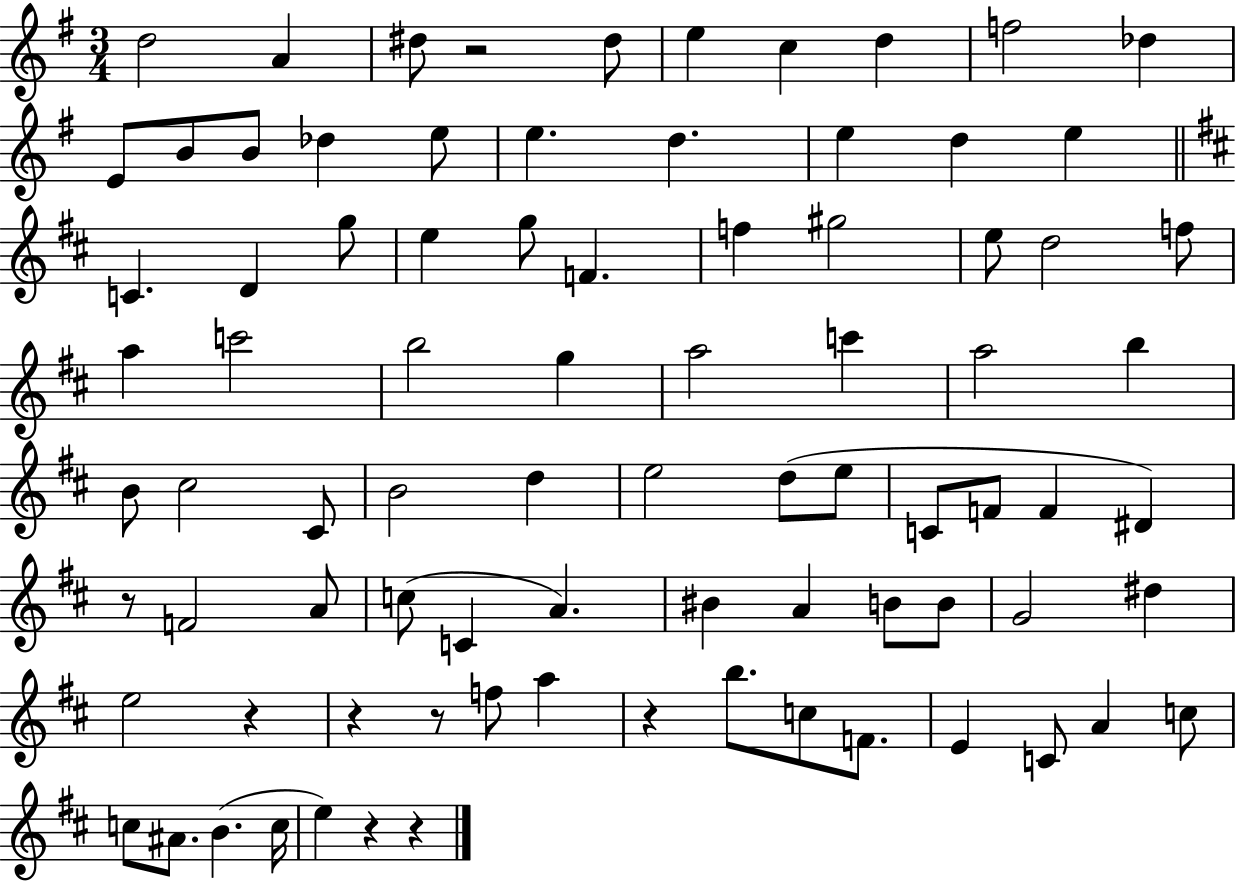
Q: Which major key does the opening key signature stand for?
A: G major